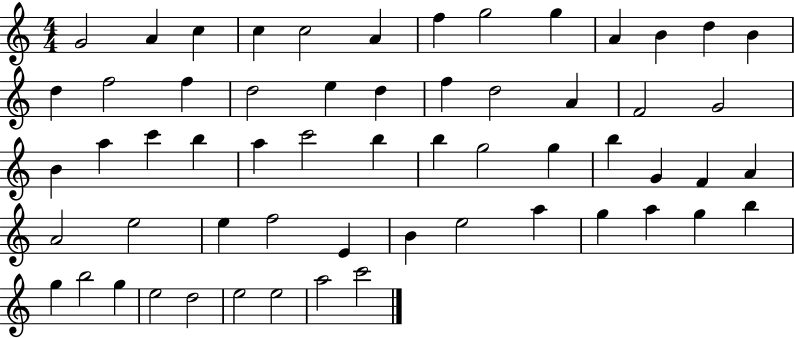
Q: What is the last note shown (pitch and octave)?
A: C6